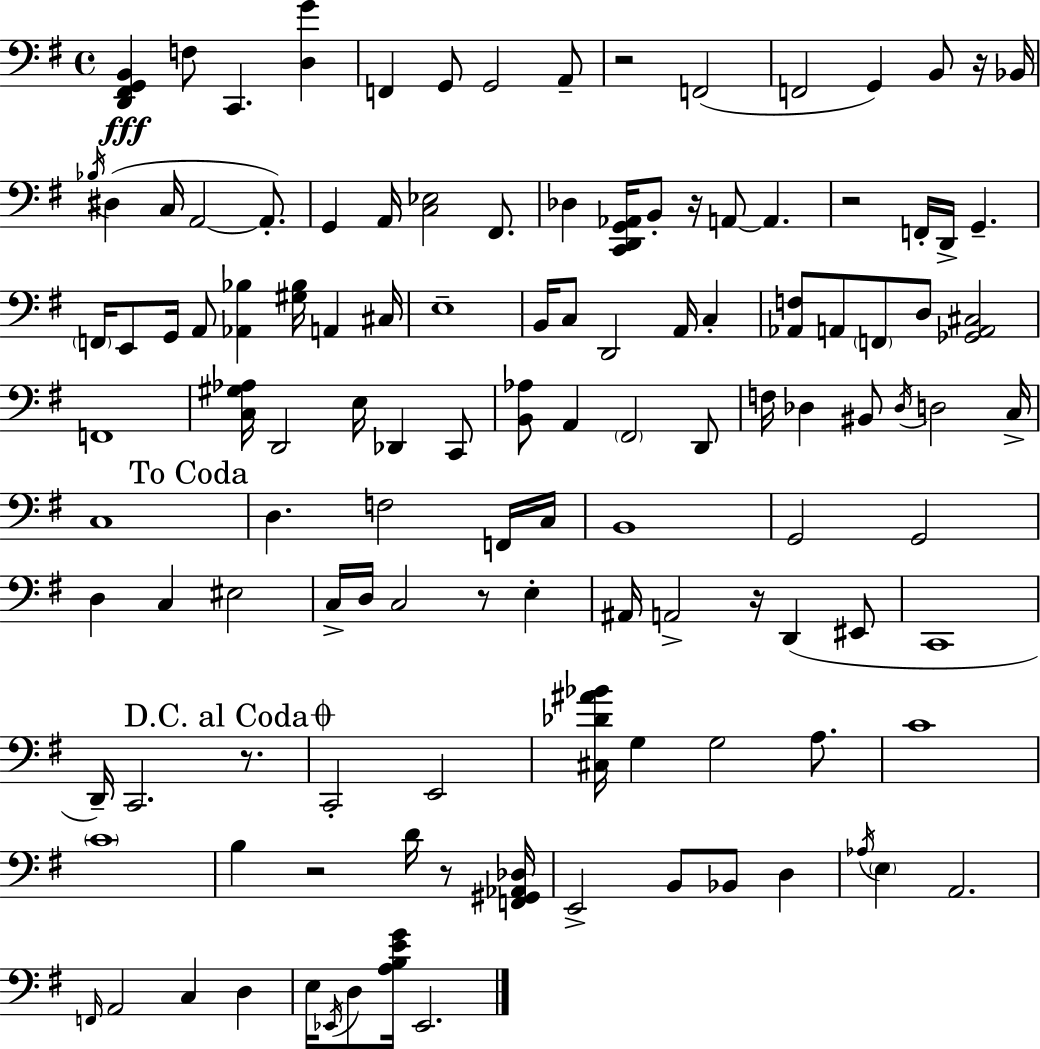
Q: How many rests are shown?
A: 9